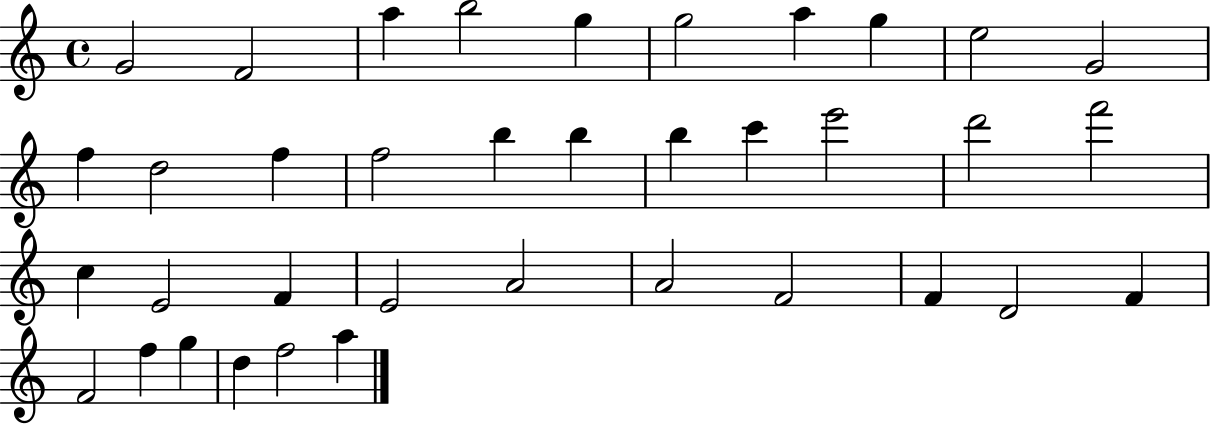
G4/h F4/h A5/q B5/h G5/q G5/h A5/q G5/q E5/h G4/h F5/q D5/h F5/q F5/h B5/q B5/q B5/q C6/q E6/h D6/h F6/h C5/q E4/h F4/q E4/h A4/h A4/h F4/h F4/q D4/h F4/q F4/h F5/q G5/q D5/q F5/h A5/q